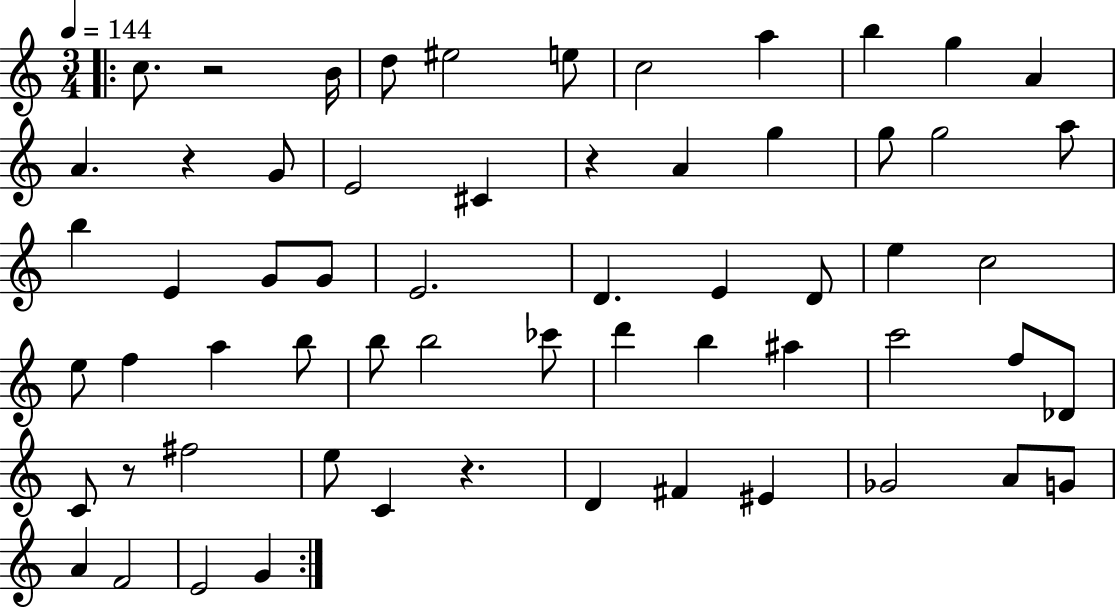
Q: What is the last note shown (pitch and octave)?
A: G4